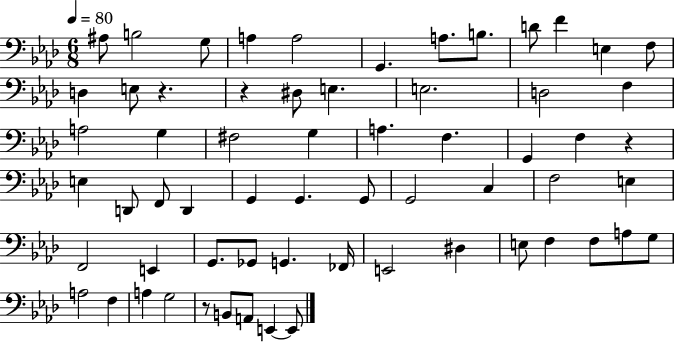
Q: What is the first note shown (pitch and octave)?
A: A#3